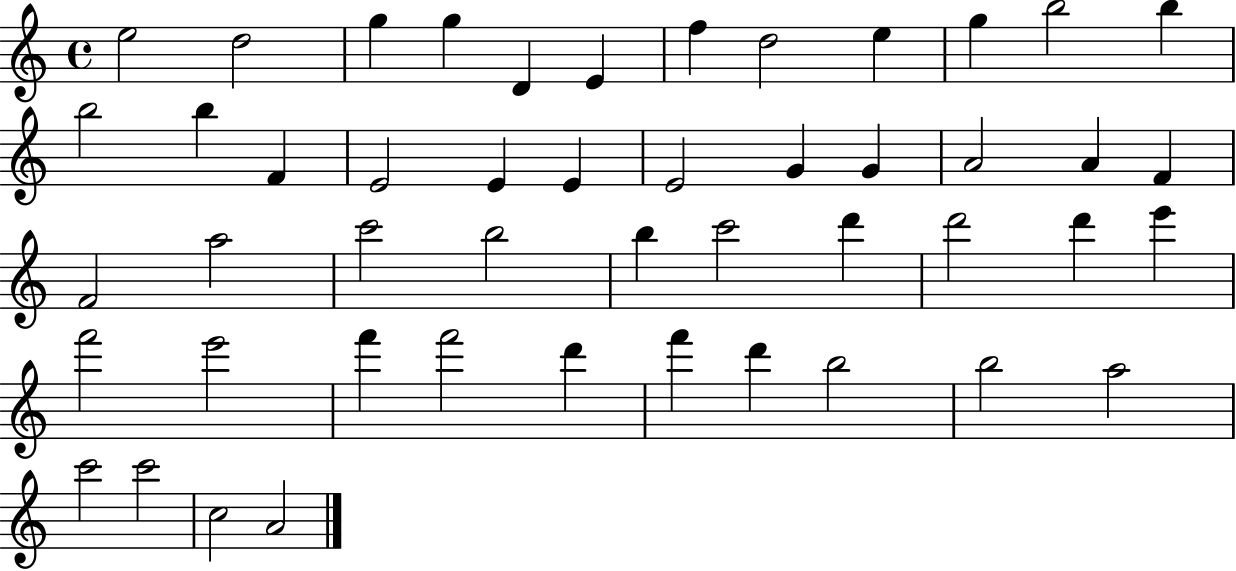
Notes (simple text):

E5/h D5/h G5/q G5/q D4/q E4/q F5/q D5/h E5/q G5/q B5/h B5/q B5/h B5/q F4/q E4/h E4/q E4/q E4/h G4/q G4/q A4/h A4/q F4/q F4/h A5/h C6/h B5/h B5/q C6/h D6/q D6/h D6/q E6/q F6/h E6/h F6/q F6/h D6/q F6/q D6/q B5/h B5/h A5/h C6/h C6/h C5/h A4/h